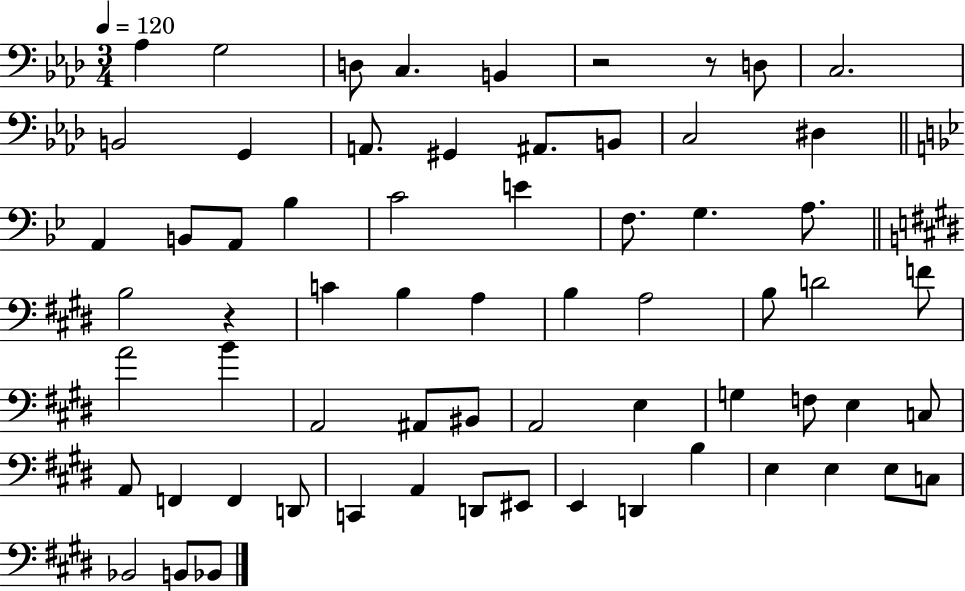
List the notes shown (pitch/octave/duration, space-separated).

Ab3/q G3/h D3/e C3/q. B2/q R/h R/e D3/e C3/h. B2/h G2/q A2/e. G#2/q A#2/e. B2/e C3/h D#3/q A2/q B2/e A2/e Bb3/q C4/h E4/q F3/e. G3/q. A3/e. B3/h R/q C4/q B3/q A3/q B3/q A3/h B3/e D4/h F4/e A4/h B4/q A2/h A#2/e B#2/e A2/h E3/q G3/q F3/e E3/q C3/e A2/e F2/q F2/q D2/e C2/q A2/q D2/e E#2/e E2/q D2/q B3/q E3/q E3/q E3/e C3/e Bb2/h B2/e Bb2/e